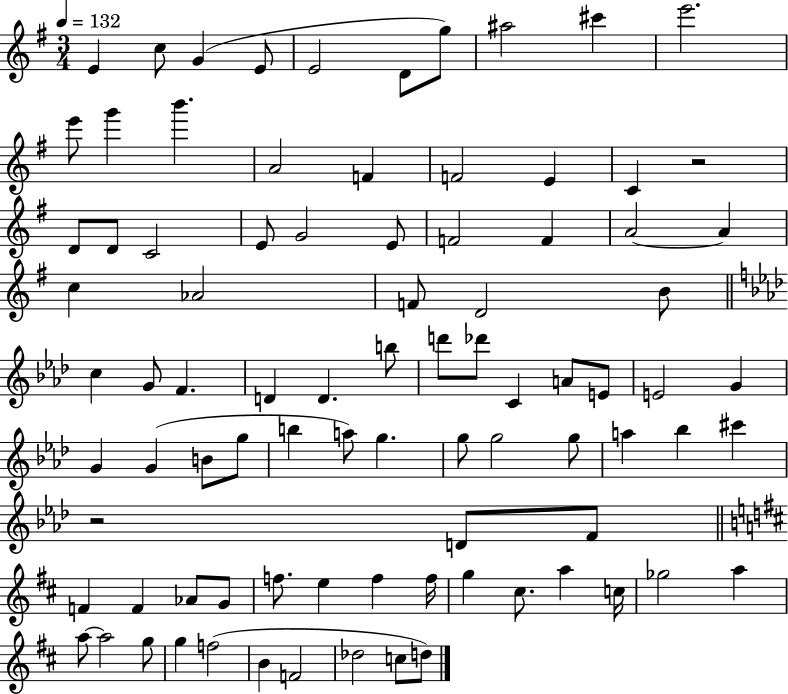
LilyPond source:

{
  \clef treble
  \numericTimeSignature
  \time 3/4
  \key g \major
  \tempo 4 = 132
  e'4 c''8 g'4( e'8 | e'2 d'8 g''8) | ais''2 cis'''4 | e'''2. | \break e'''8 g'''4 b'''4. | a'2 f'4 | f'2 e'4 | c'4 r2 | \break d'8 d'8 c'2 | e'8 g'2 e'8 | f'2 f'4 | a'2~ a'4 | \break c''4 aes'2 | f'8 d'2 b'8 | \bar "||" \break \key aes \major c''4 g'8 f'4. | d'4 d'4. b''8 | d'''8 des'''8 c'4 a'8 e'8 | e'2 g'4 | \break g'4 g'4( b'8 g''8 | b''4 a''8) g''4. | g''8 g''2 g''8 | a''4 bes''4 cis'''4 | \break r2 d'8 f'8 | \bar "||" \break \key d \major f'4 f'4 aes'8 g'8 | f''8. e''4 f''4 f''16 | g''4 cis''8. a''4 c''16 | ges''2 a''4 | \break a''8~ a''2 g''8 | g''4 f''2( | b'4 f'2 | des''2 c''8 d''8) | \break \bar "|."
}